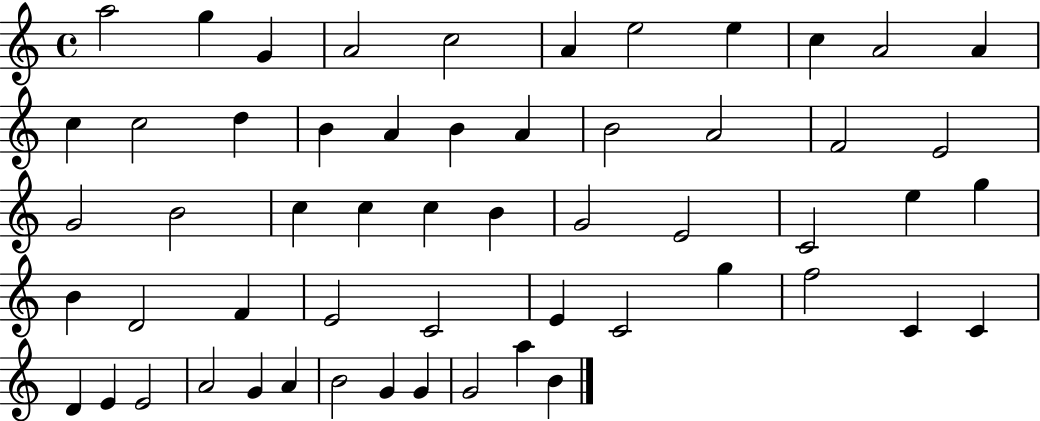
A5/h G5/q G4/q A4/h C5/h A4/q E5/h E5/q C5/q A4/h A4/q C5/q C5/h D5/q B4/q A4/q B4/q A4/q B4/h A4/h F4/h E4/h G4/h B4/h C5/q C5/q C5/q B4/q G4/h E4/h C4/h E5/q G5/q B4/q D4/h F4/q E4/h C4/h E4/q C4/h G5/q F5/h C4/q C4/q D4/q E4/q E4/h A4/h G4/q A4/q B4/h G4/q G4/q G4/h A5/q B4/q